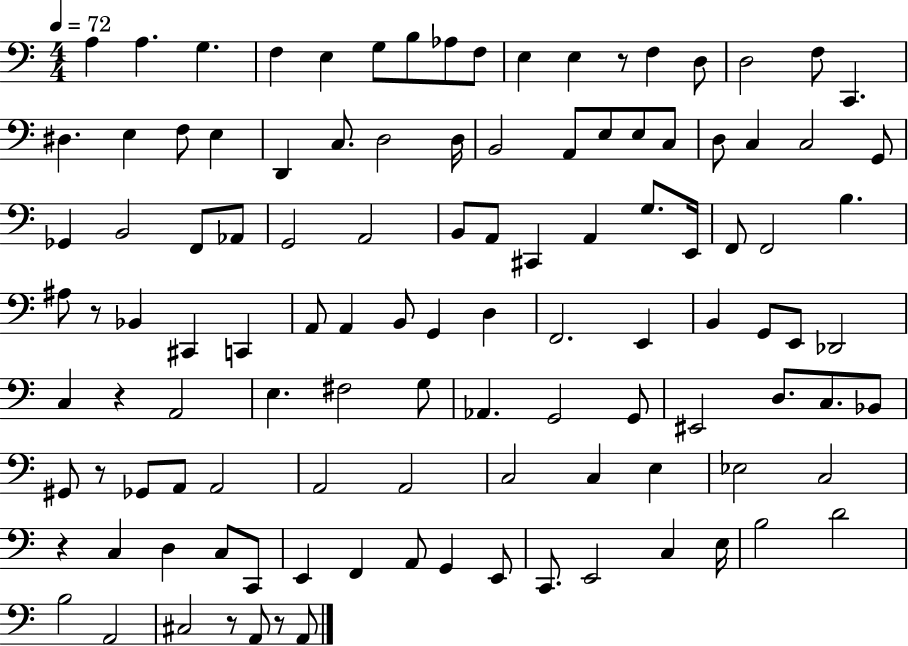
X:1
T:
M:4/4
L:1/8
Q:1/4=72
K:C clef=bass
A,2 A,3 G,3 | F,2 E,2 G, B, _A, F, | E,2 E,2 z F,2 D, | D,4 F, C,,3 |
^D,3 E,2 F, E,2 | D,,2 C,3/2 D,4 D,/2 | B,,4 A,, E, E, C, | D, C,2 C,4 G,, |
_G,,2 B,,4 F,, _A,, | G,,4 A,,4 | B,, A,, ^C,,2 A,,2 G,3/2 E,,/2 | F,, F,,4 B,3 |
^A, z _B,,2 ^C,,2 =C,,2 | A,, A,,2 B,, G,,2 D,2 | F,,6 E,,2 | B,,2 G,, E,, _D,,4 |
C,2 z2 A,,4 | E,3 ^F,4 G, | _A,,3 G,,4 G,, | ^E,,4 D,3/2 C,3/2 _B,, |
^G,, z _G,, A,, A,,4 | A,,4 A,,4 | C,4 C,2 E,2 | _E,4 C,4 |
z2 C,2 D,2 C, C,, | E,,2 F,,2 A,, G,,2 E,, | C,,3/2 E,,4 C,2 E,/2 | B,4 D4 |
B,4 A,,4 | ^C,4 z A,, z A,, |]